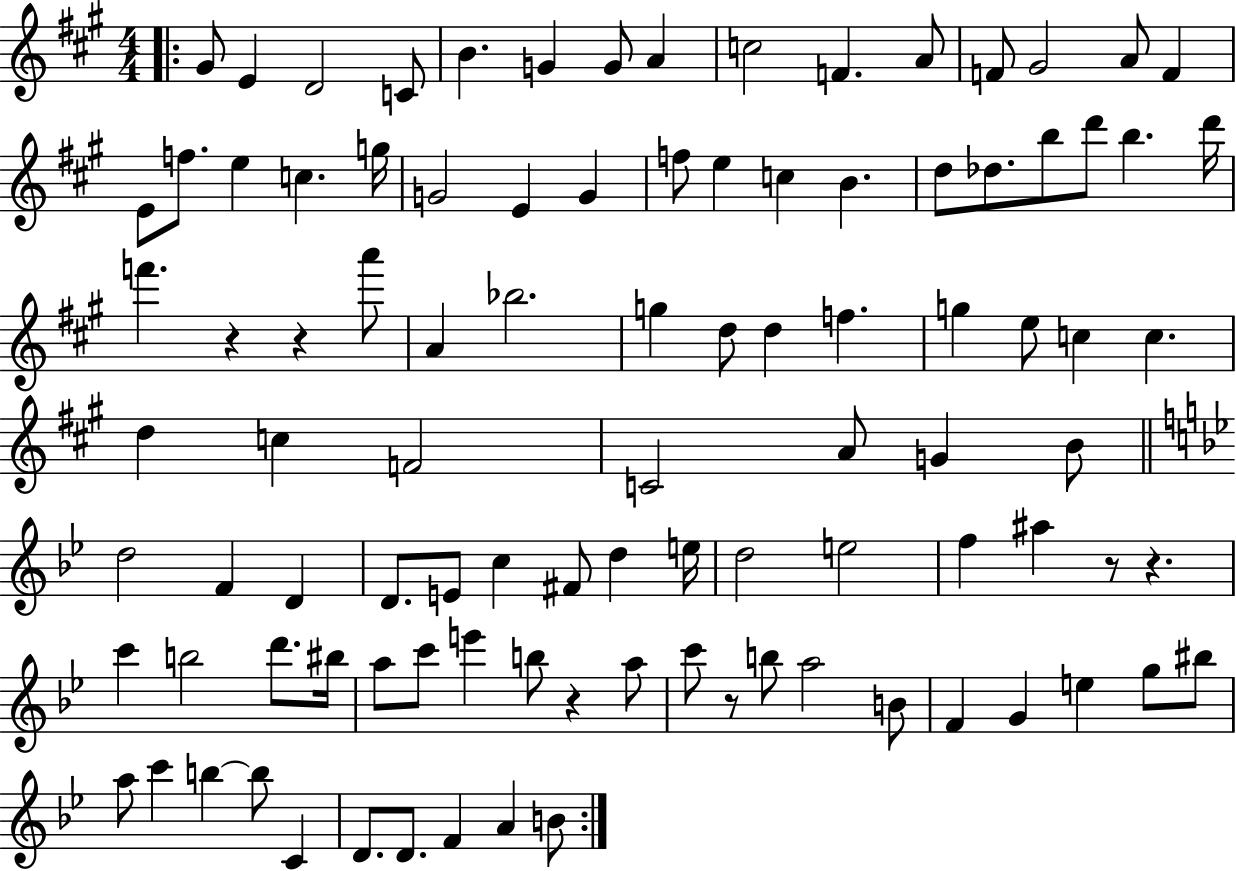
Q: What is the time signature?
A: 4/4